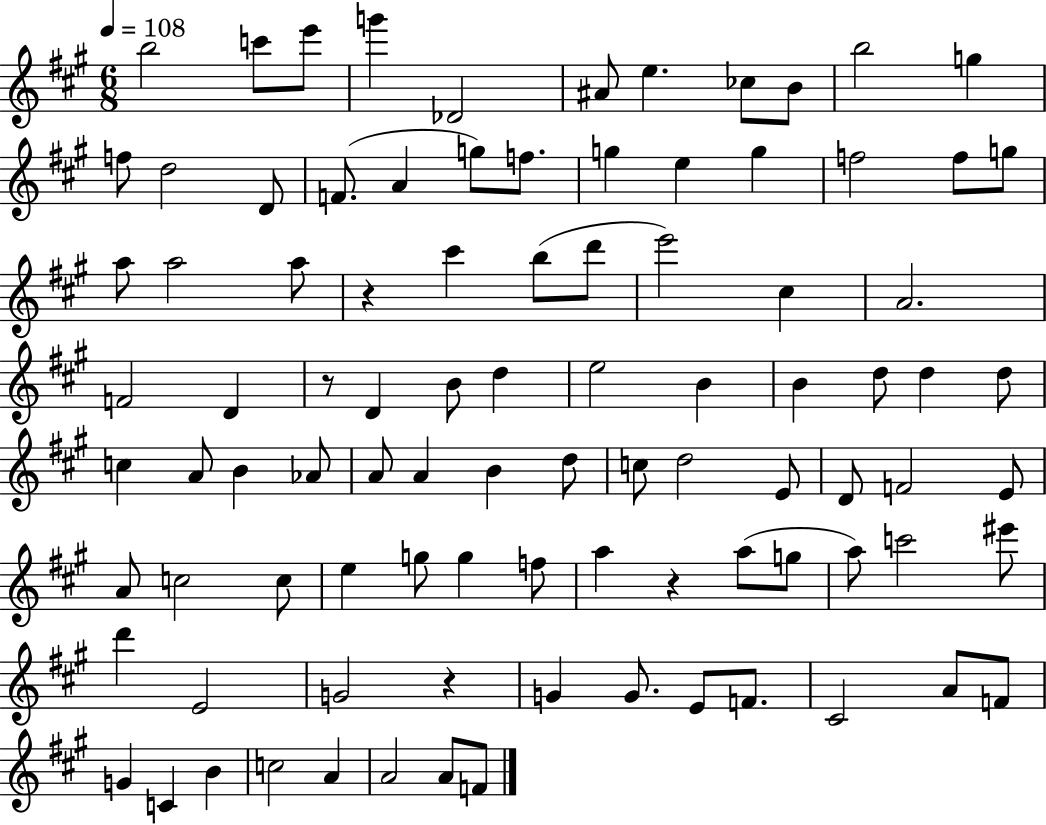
B5/h C6/e E6/e G6/q Db4/h A#4/e E5/q. Cb5/e B4/e B5/h G5/q F5/e D5/h D4/e F4/e. A4/q G5/e F5/e. G5/q E5/q G5/q F5/h F5/e G5/e A5/e A5/h A5/e R/q C#6/q B5/e D6/e E6/h C#5/q A4/h. F4/h D4/q R/e D4/q B4/e D5/q E5/h B4/q B4/q D5/e D5/q D5/e C5/q A4/e B4/q Ab4/e A4/e A4/q B4/q D5/e C5/e D5/h E4/e D4/e F4/h E4/e A4/e C5/h C5/e E5/q G5/e G5/q F5/e A5/q R/q A5/e G5/e A5/e C6/h E#6/e D6/q E4/h G4/h R/q G4/q G4/e. E4/e F4/e. C#4/h A4/e F4/e G4/q C4/q B4/q C5/h A4/q A4/h A4/e F4/e